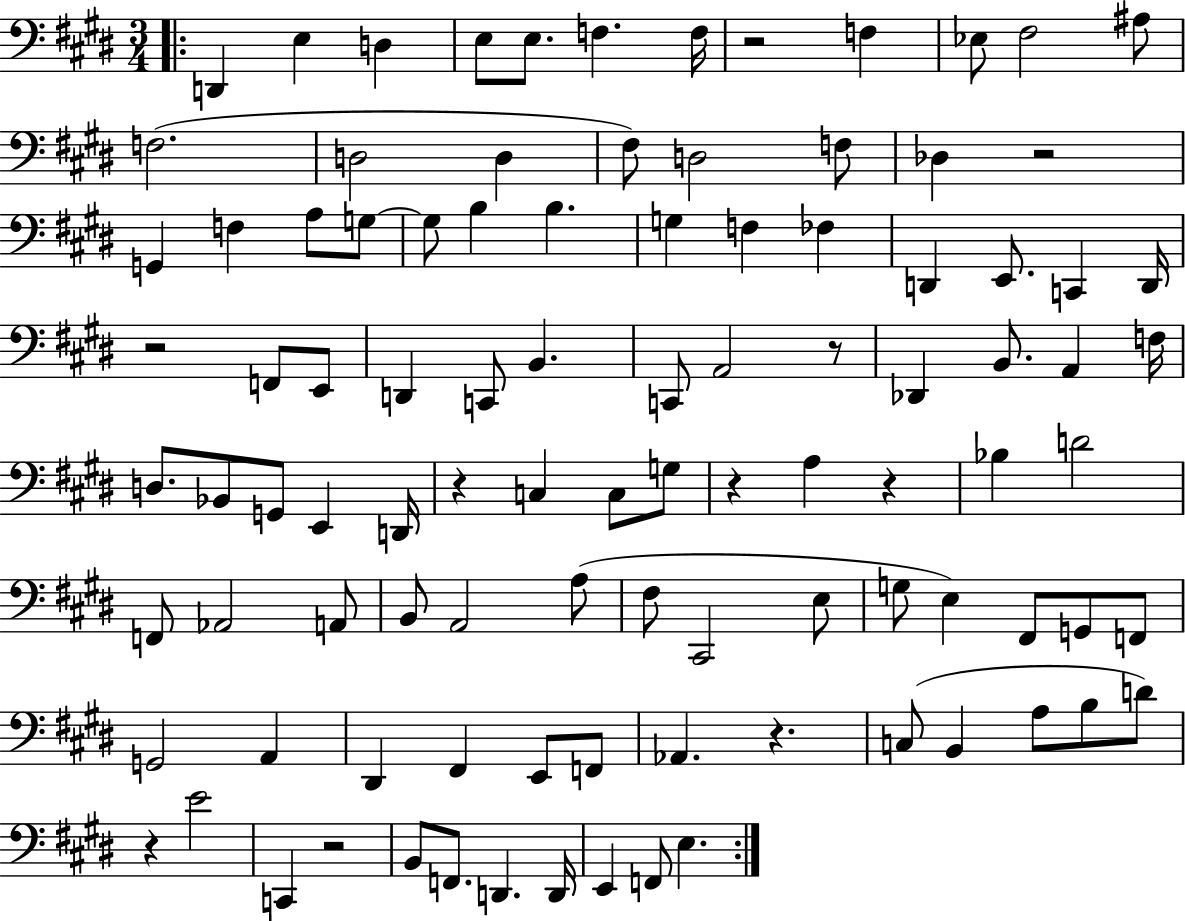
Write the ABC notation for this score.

X:1
T:
M:3/4
L:1/8
K:E clef=bass
|: =D,,2 E,2 =D,2 | E, E,3/2 =F,3 =F,/2 | z4 =F,2 | _E, F,4 ^A, |
(=F,6 | =D,4 =D,2 | F,) =D,4 =F, | _D,2 z4 |
=G,,2 =F,2 A, =G,- | =G, B,2 B,3 | =G,2 =F,2 _F,2 | =D,,2 E,,3/2 =C,,2 =D,,/2 |
z4 =F,, E,, | =D,,2 =C,, B,,3 | =C,, A,,4 z | _D,,2 B,,3/2 A,,2 =F,/2 |
=D,3/2 _B,, =G,, E,,2 =D,,/2 | z2 =C,2 =C, =G, | z2 A,2 z2 | _B,2 =D4 |
=F,, _A,,4 =A,, | B,, A,,4 (A, | F, C,,4 E, | =G, E,2) F,, =G,, =F,, |
=G,,4 A,,2 | D,,2 F,,2 E,, =F,, | _A,,3 z3 | (=C, B,,2 A, B, =D) |
z2 E4 | =C,,2 z4 | B,, =F,,3/2 =D,,3 =D,,/2 | E,,2 =F,, E,3 :|